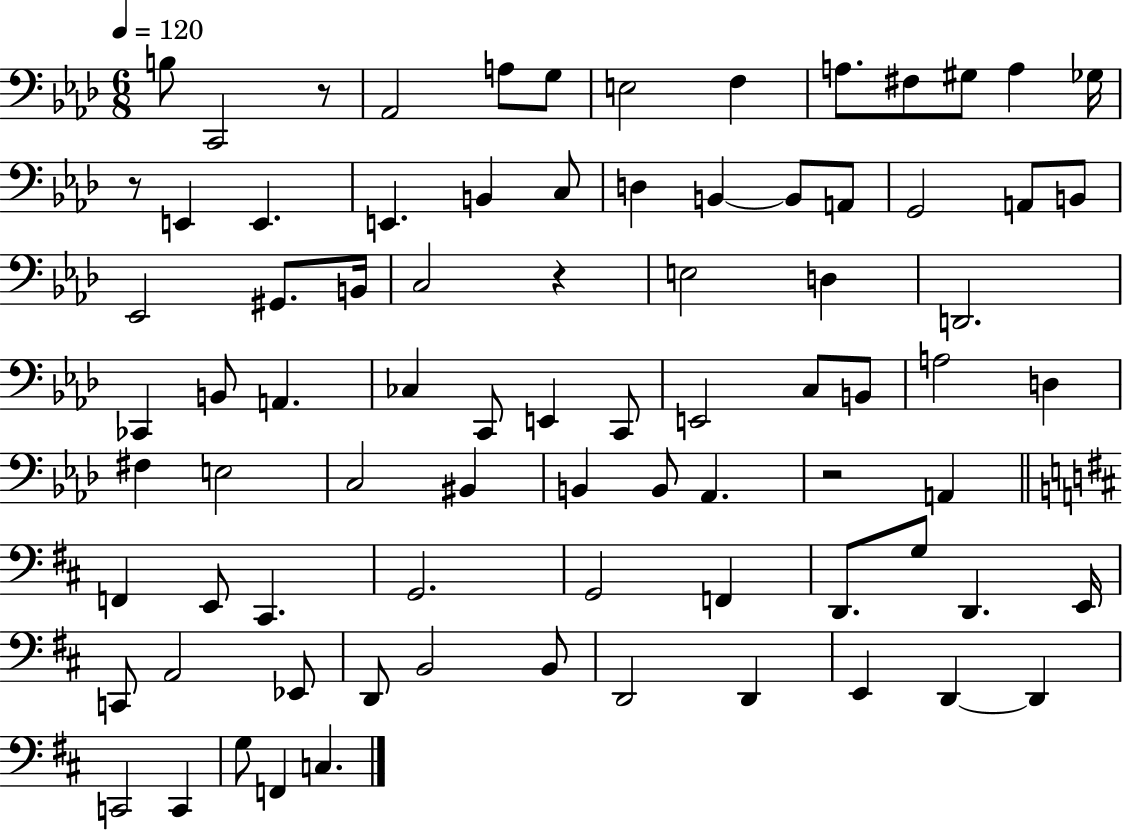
B3/e C2/h R/e Ab2/h A3/e G3/e E3/h F3/q A3/e. F#3/e G#3/e A3/q Gb3/s R/e E2/q E2/q. E2/q. B2/q C3/e D3/q B2/q B2/e A2/e G2/h A2/e B2/e Eb2/h G#2/e. B2/s C3/h R/q E3/h D3/q D2/h. Cb2/q B2/e A2/q. Cb3/q C2/e E2/q C2/e E2/h C3/e B2/e A3/h D3/q F#3/q E3/h C3/h B#2/q B2/q B2/e Ab2/q. R/h A2/q F2/q E2/e C#2/q. G2/h. G2/h F2/q D2/e. G3/e D2/q. E2/s C2/e A2/h Eb2/e D2/e B2/h B2/e D2/h D2/q E2/q D2/q D2/q C2/h C2/q G3/e F2/q C3/q.